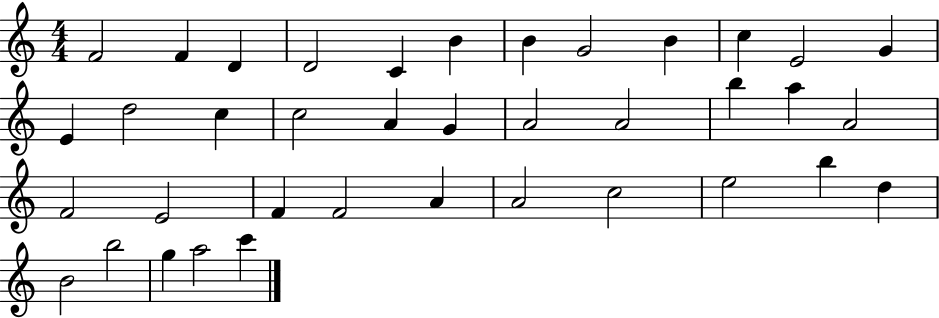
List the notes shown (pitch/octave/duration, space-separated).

F4/h F4/q D4/q D4/h C4/q B4/q B4/q G4/h B4/q C5/q E4/h G4/q E4/q D5/h C5/q C5/h A4/q G4/q A4/h A4/h B5/q A5/q A4/h F4/h E4/h F4/q F4/h A4/q A4/h C5/h E5/h B5/q D5/q B4/h B5/h G5/q A5/h C6/q